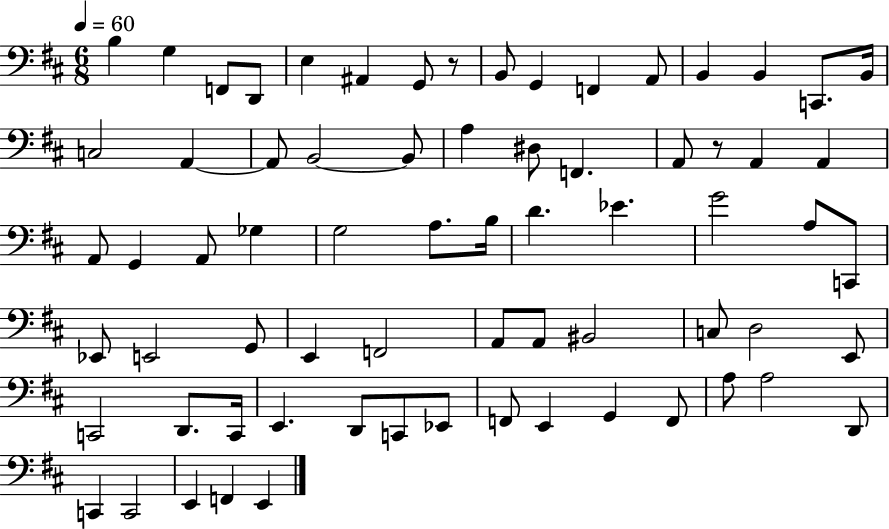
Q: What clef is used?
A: bass